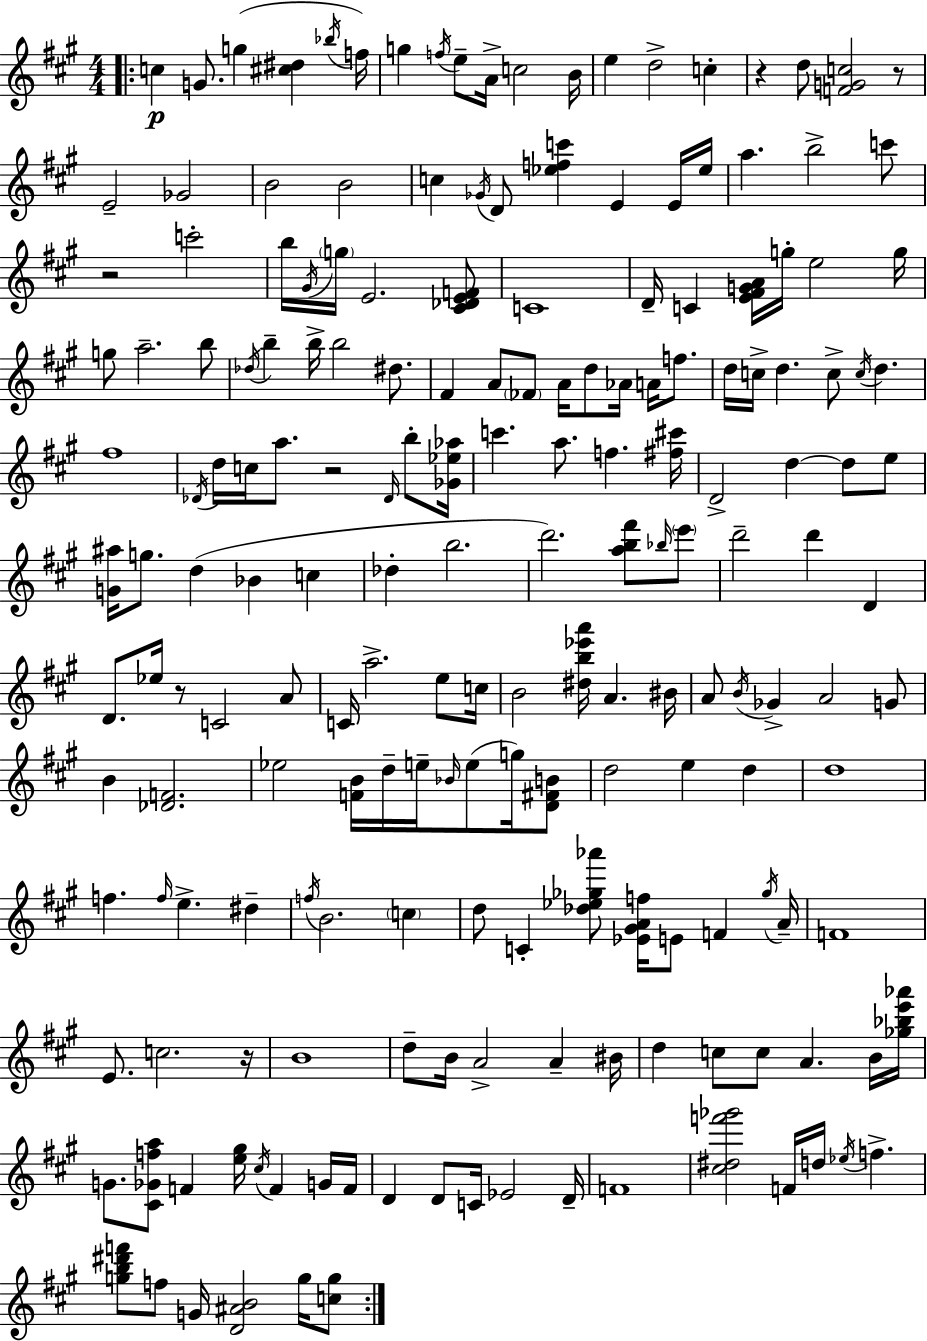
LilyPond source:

{
  \clef treble
  \numericTimeSignature
  \time 4/4
  \key a \major
  \repeat volta 2 { \bar ".|:" c''4\p g'8. g''4( <cis'' dis''>4 \acciaccatura { bes''16 } f''16) | g''4 \acciaccatura { f''16 } e''8-- a'16-> c''2 b'16 | e''4 d''2-> c''4-. | r4 d''8 <f' g' c''>2 r8 | \break e'2-- ges'2 | b'2 b'2 | c''4 \acciaccatura { ges'16 } d'8 <ees'' f'' c'''>4 e'4 e'16 ees''16 | a''4. b''2-> c'''8 | \break r2 c'''2-. | b''16 \acciaccatura { gis'16 } \parenthesize g''16 e'2. <cis' des' e' f'>8 | c'1 | d'16-- c'4 <e' fis' g' a'>16 g''16-. e''2 g''16 | \break g''8 a''2.-- b''8 | \acciaccatura { des''16 } b''4-- b''16-> b''2 dis''8. | fis'4 a'8 \parenthesize fes'8 a'16 d''8 aes'16 a'16 f''8. | d''16 c''16-> d''4. c''8-> \acciaccatura { c''16 } d''4. | \break fis''1 | \acciaccatura { des'16 } d''16 c''16 a''8. r2 \grace { des'16 } b''8-. <ges' ees'' aes''>16 | c'''4. a''8. f''4. <fis'' cis'''>16 | d'2-> d''4~ d''8 e''8 | \break <g' ais''>16 g''8. d''4( bes'4 c''4 | des''4-. b''2. | d'''2.) <a'' b'' fis'''>8 \grace { bes''16 } \parenthesize e'''8 | d'''2-- d'''4 d'4 | \break d'8. ees''16 r8 c'2 a'8 | c'16 a''2.-> e''8 c''16 | b'2 <dis'' b'' ees''' a'''>16 a'4. bis'16 | a'8 \acciaccatura { b'16 } ges'4-> a'2 g'8 | \break b'4 <des' f'>2. | ees''2 <f' b'>16 d''16-- e''16-- \grace { bes'16 }( e''8 g''16) <d' fis' b'>8 | d''2 e''4 d''4 | d''1 | \break f''4. \grace { f''16 } e''4.-> dis''4-- | \acciaccatura { f''16 } b'2. \parenthesize c''4 | d''8 c'4-. <des'' ees'' ges'' aes'''>8 <ees' gis' a' f''>16 e'8 f'4 \acciaccatura { ges''16 } a'16-- | f'1 | \break e'8. c''2. r16 | b'1 | d''8-- b'16 a'2-> a'4-- bis'16 | d''4 c''8 c''8 a'4. b'16 <ges'' bes'' e''' aes'''>16 | \break g'8. <cis' ges' f'' a''>8 f'4 <e'' gis''>16 \acciaccatura { cis''16 } f'4 g'16 f'16 | d'4 d'8 c'16 ees'2 d'16-- | f'1 | <cis'' dis'' f''' ges'''>2 f'16 d''16 \acciaccatura { ees''16 } f''4.-> | \break <g'' b'' dis''' f'''>8 f''8 g'16 <d' ais' b'>2 g''16 <c'' g''>8 | }
}